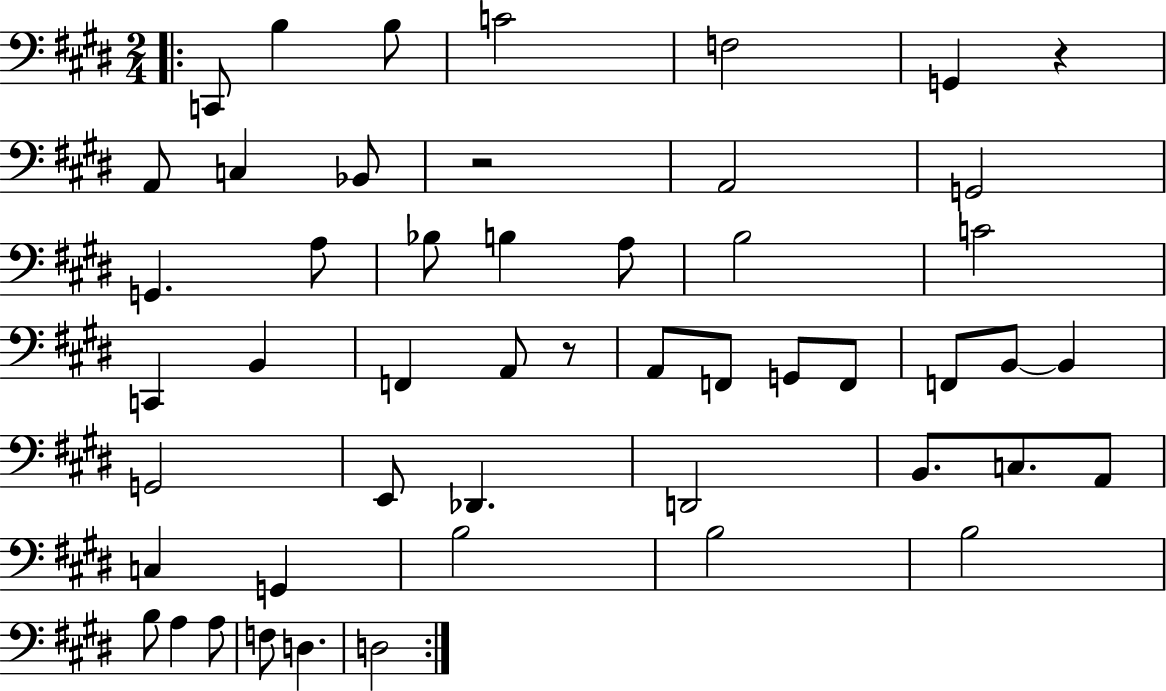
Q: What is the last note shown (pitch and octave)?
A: D3